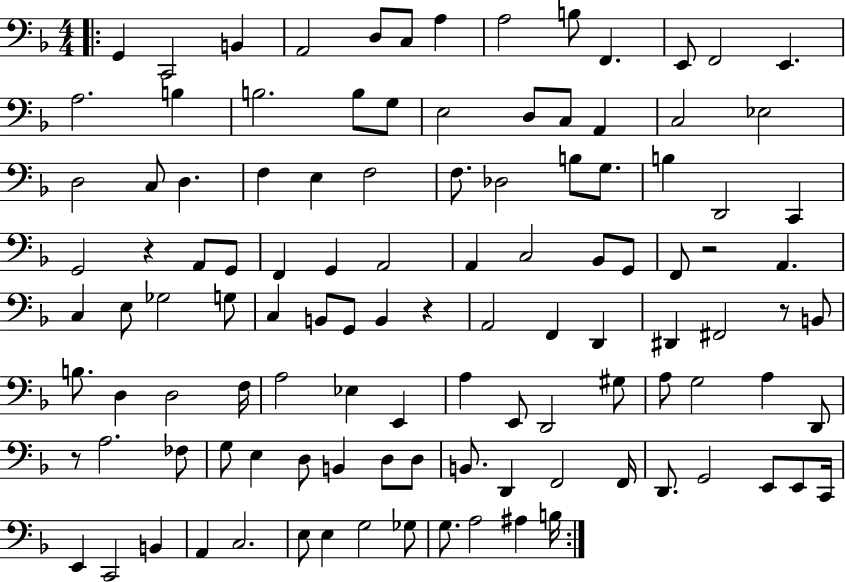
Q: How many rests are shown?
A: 5